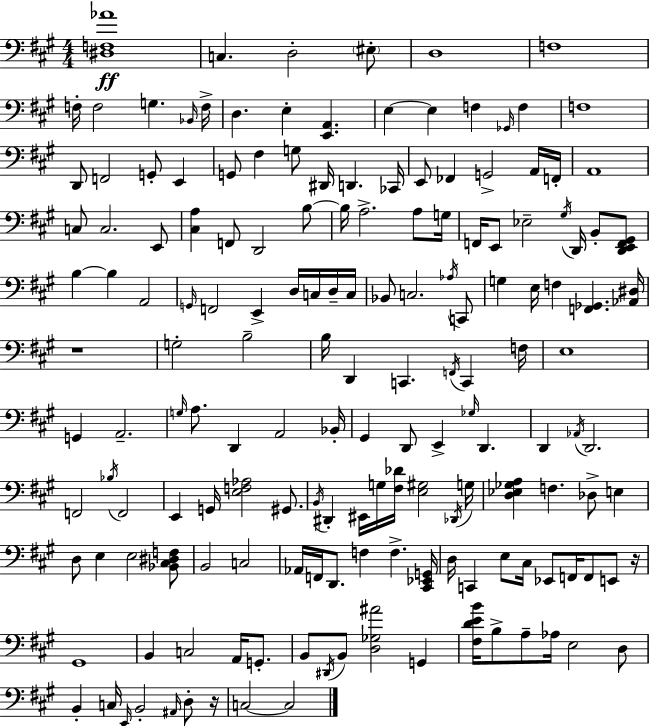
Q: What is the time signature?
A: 4/4